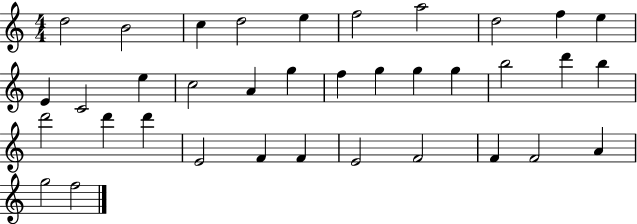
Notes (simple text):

D5/h B4/h C5/q D5/h E5/q F5/h A5/h D5/h F5/q E5/q E4/q C4/h E5/q C5/h A4/q G5/q F5/q G5/q G5/q G5/q B5/h D6/q B5/q D6/h D6/q D6/q E4/h F4/q F4/q E4/h F4/h F4/q F4/h A4/q G5/h F5/h